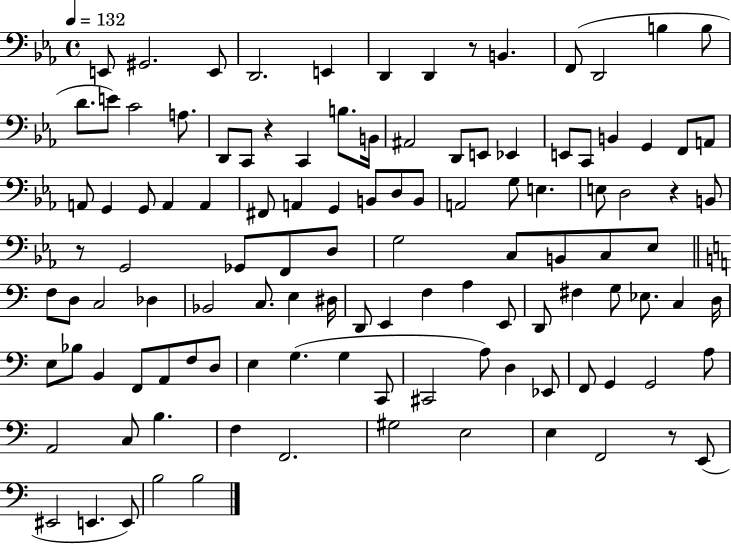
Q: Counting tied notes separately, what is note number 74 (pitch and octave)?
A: Eb3